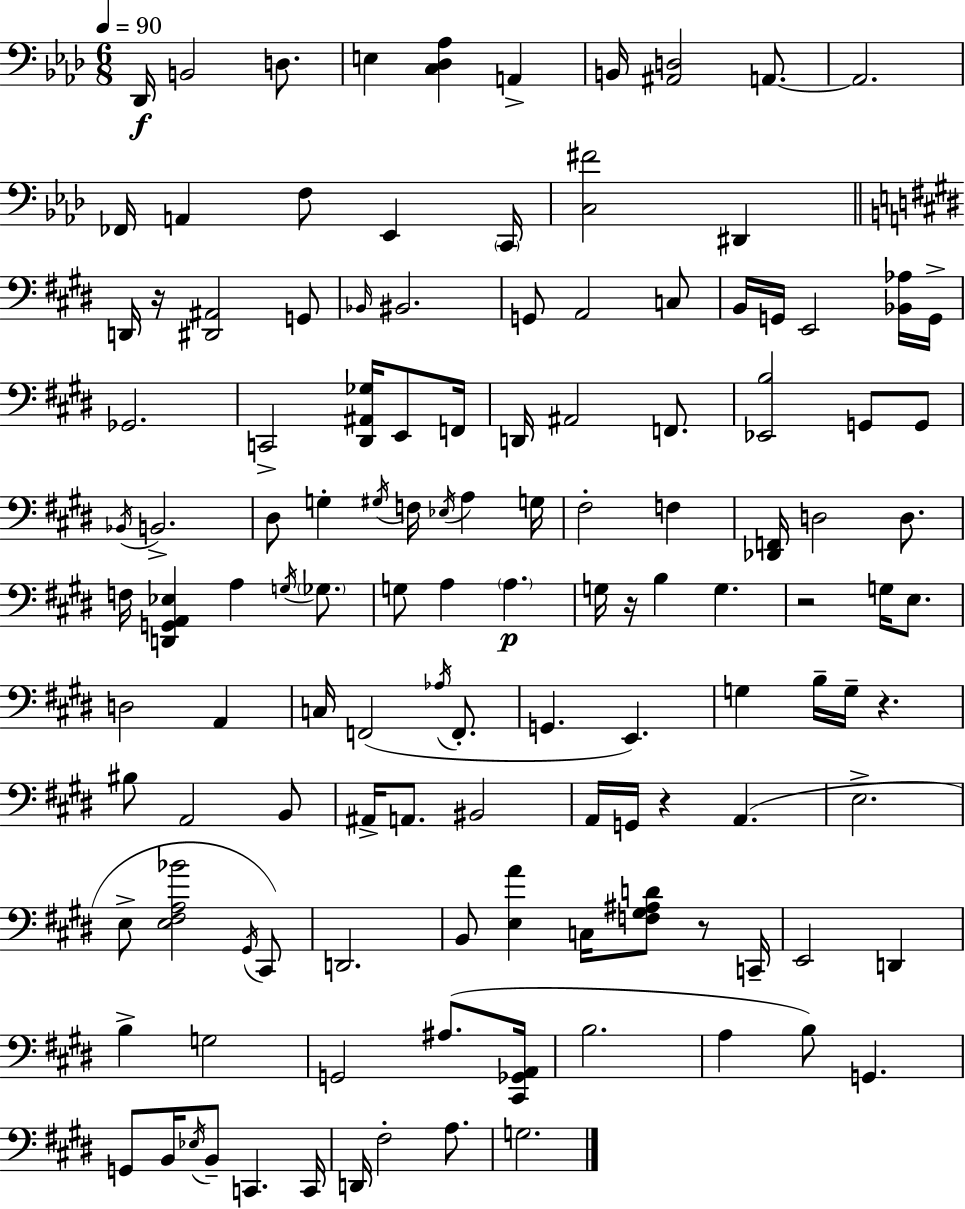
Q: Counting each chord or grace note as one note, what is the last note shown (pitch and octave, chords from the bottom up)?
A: G3